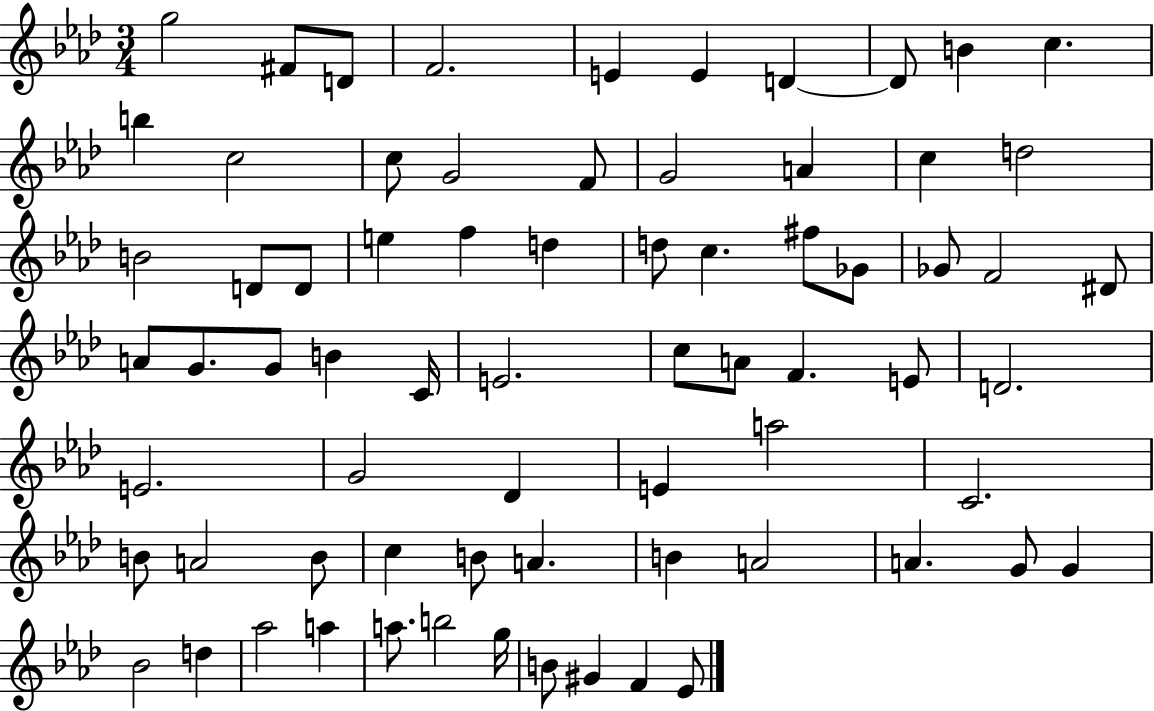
{
  \clef treble
  \numericTimeSignature
  \time 3/4
  \key aes \major
  g''2 fis'8 d'8 | f'2. | e'4 e'4 d'4~ | d'8 b'4 c''4. | \break b''4 c''2 | c''8 g'2 f'8 | g'2 a'4 | c''4 d''2 | \break b'2 d'8 d'8 | e''4 f''4 d''4 | d''8 c''4. fis''8 ges'8 | ges'8 f'2 dis'8 | \break a'8 g'8. g'8 b'4 c'16 | e'2. | c''8 a'8 f'4. e'8 | d'2. | \break e'2. | g'2 des'4 | e'4 a''2 | c'2. | \break b'8 a'2 b'8 | c''4 b'8 a'4. | b'4 a'2 | a'4. g'8 g'4 | \break bes'2 d''4 | aes''2 a''4 | a''8. b''2 g''16 | b'8 gis'4 f'4 ees'8 | \break \bar "|."
}